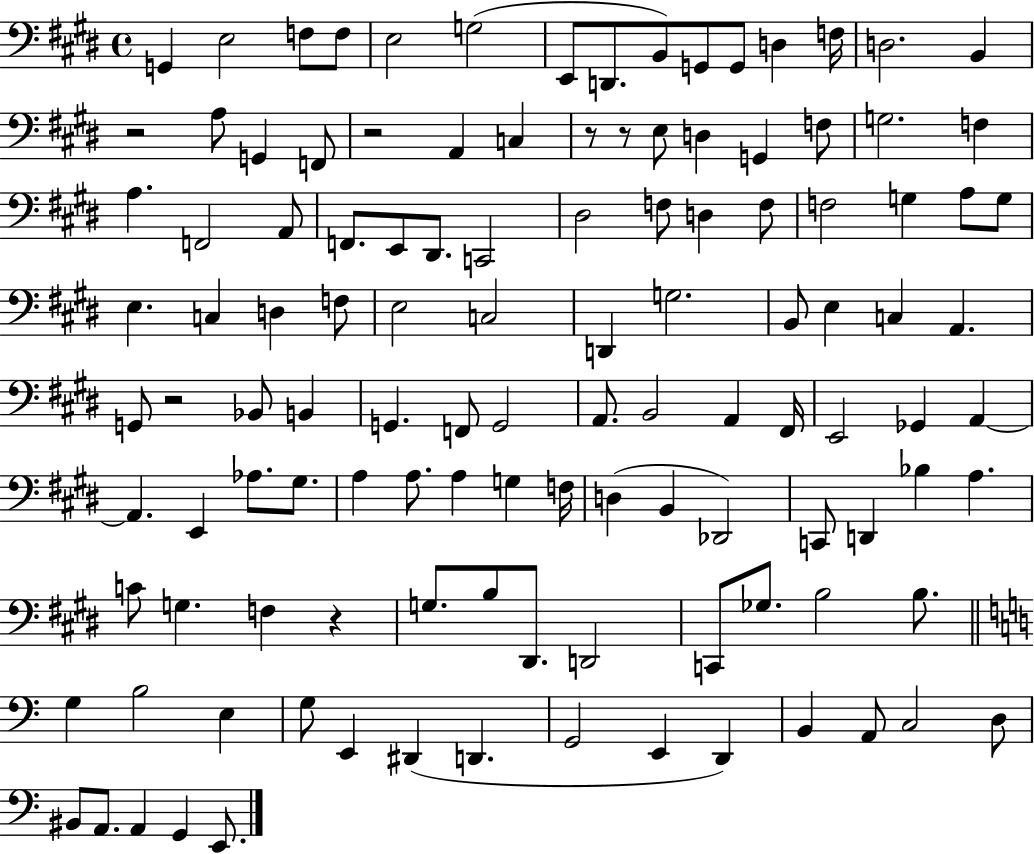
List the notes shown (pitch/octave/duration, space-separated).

G2/q E3/h F3/e F3/e E3/h G3/h E2/e D2/e. B2/e G2/e G2/e D3/q F3/s D3/h. B2/q R/h A3/e G2/q F2/e R/h A2/q C3/q R/e R/e E3/e D3/q G2/q F3/e G3/h. F3/q A3/q. F2/h A2/e F2/e. E2/e D#2/e. C2/h D#3/h F3/e D3/q F3/e F3/h G3/q A3/e G3/e E3/q. C3/q D3/q F3/e E3/h C3/h D2/q G3/h. B2/e E3/q C3/q A2/q. G2/e R/h Bb2/e B2/q G2/q. F2/e G2/h A2/e. B2/h A2/q F#2/s E2/h Gb2/q A2/q A2/q. E2/q Ab3/e. G#3/e. A3/q A3/e. A3/q G3/q F3/s D3/q B2/q Db2/h C2/e D2/q Bb3/q A3/q. C4/e G3/q. F3/q R/q G3/e. B3/e D#2/e. D2/h C2/e Gb3/e. B3/h B3/e. G3/q B3/h E3/q G3/e E2/q D#2/q D2/q. G2/h E2/q D2/q B2/q A2/e C3/h D3/e B#2/e A2/e. A2/q G2/q E2/e.